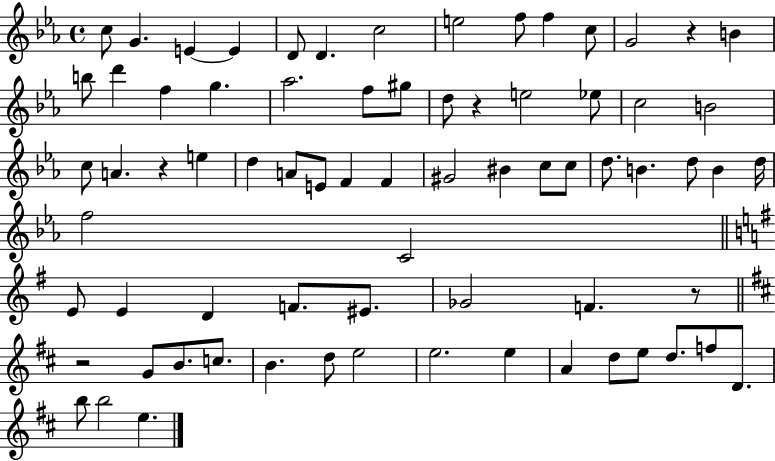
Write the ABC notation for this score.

X:1
T:
M:C
L:1/8
K:Eb
c G3 =E2- =E2 | D D3 c4 | =e4 f f2 c | G4 z2 =B2 |
=b d'2 f2 g3 | a6 f ^g | d z2 =e4 _e | c4 =B4 |
c =A3 z2 =e2 | d2 =A =E F2 F2 | ^G4 ^B2 c c | d3/2 =B3 d =B2 d/2 |
f4 C4 ||
K:G
E E2 D2 =F3/2 ^E3/2 | _G4 =F3 z ||
K:Bm
z4 G B3/2 =c3/2 | B3 d e4 | e6 e2 | A2 d e d3/2 =f D3/2 |
b b4 e3 |]